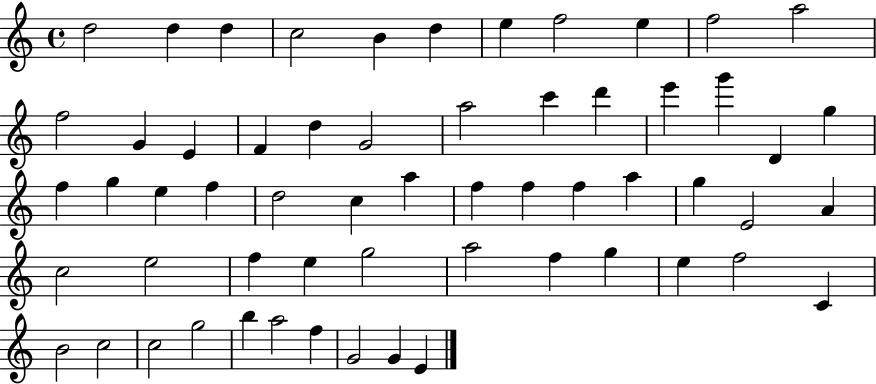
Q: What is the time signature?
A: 4/4